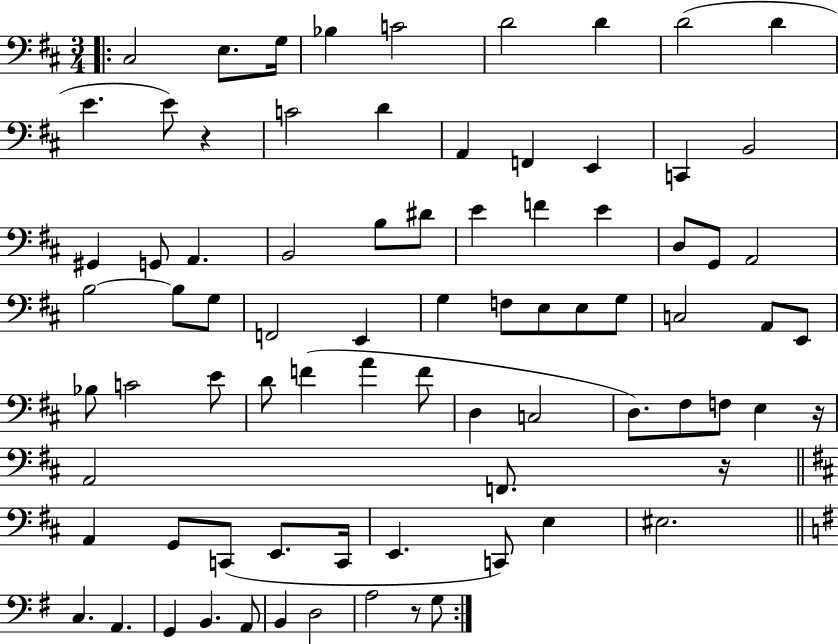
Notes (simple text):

C#3/h E3/e. G3/s Bb3/q C4/h D4/h D4/q D4/h D4/q E4/q. E4/e R/q C4/h D4/q A2/q F2/q E2/q C2/q B2/h G#2/q G2/e A2/q. B2/h B3/e D#4/e E4/q F4/q E4/q D3/e G2/e A2/h B3/h B3/e G3/e F2/h E2/q G3/q F3/e E3/e E3/e G3/e C3/h A2/e E2/e Bb3/e C4/h E4/e D4/e F4/q A4/q F4/e D3/q C3/h D3/e. F#3/e F3/e E3/q R/s A2/h F2/e. R/s A2/q G2/e C2/e E2/e. C2/s E2/q. C2/e E3/q E#3/h. C3/q. A2/q. G2/q B2/q. A2/e B2/q D3/h A3/h R/e G3/e